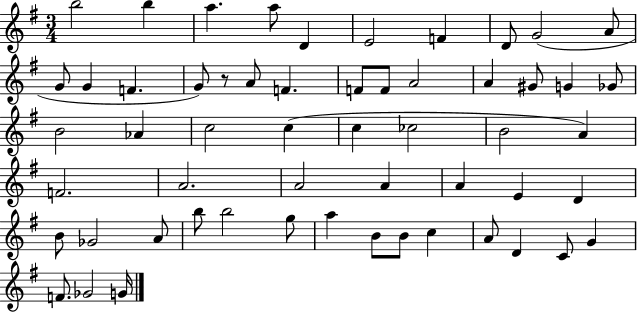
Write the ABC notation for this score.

X:1
T:
M:3/4
L:1/8
K:G
b4 b2 | a3 a D2 | E4 =F2 | D (G4 A |
G G2 =F3 | G) z A =F3 | =F =F A4 | A2 ^G =G2 _G |
B4 _A2 | c4 (c2 | c2 _c4 | B4 A2) |
=F6 | A6 | A4 A2 | A2 E2 D2 |
B _G4 A | b b4 g | a2 B B c2 | A D2 C G2 |
=F3/2 _G4 =G/2 |]